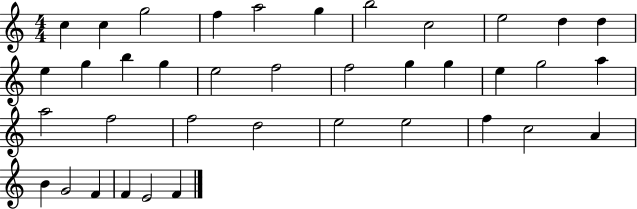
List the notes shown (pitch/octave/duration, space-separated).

C5/q C5/q G5/h F5/q A5/h G5/q B5/h C5/h E5/h D5/q D5/q E5/q G5/q B5/q G5/q E5/h F5/h F5/h G5/q G5/q E5/q G5/h A5/q A5/h F5/h F5/h D5/h E5/h E5/h F5/q C5/h A4/q B4/q G4/h F4/q F4/q E4/h F4/q